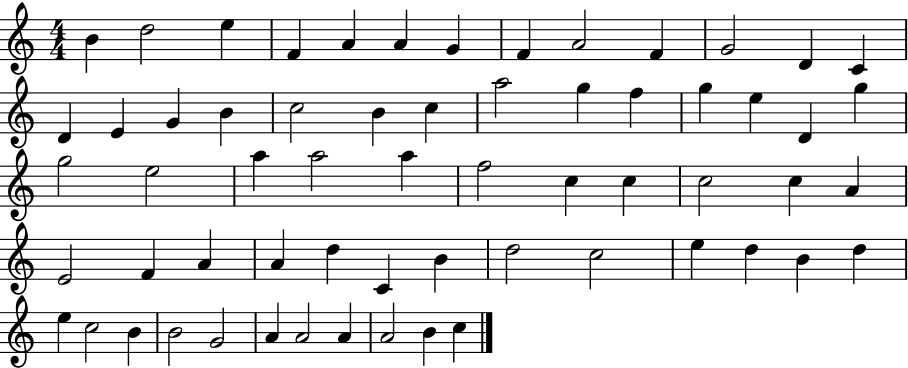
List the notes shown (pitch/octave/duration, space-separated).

B4/q D5/h E5/q F4/q A4/q A4/q G4/q F4/q A4/h F4/q G4/h D4/q C4/q D4/q E4/q G4/q B4/q C5/h B4/q C5/q A5/h G5/q F5/q G5/q E5/q D4/q G5/q G5/h E5/h A5/q A5/h A5/q F5/h C5/q C5/q C5/h C5/q A4/q E4/h F4/q A4/q A4/q D5/q C4/q B4/q D5/h C5/h E5/q D5/q B4/q D5/q E5/q C5/h B4/q B4/h G4/h A4/q A4/h A4/q A4/h B4/q C5/q